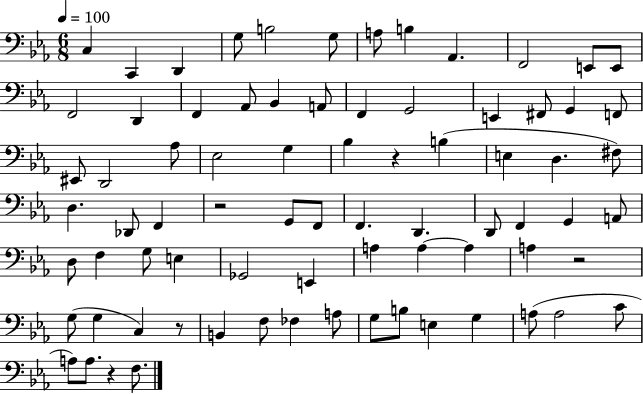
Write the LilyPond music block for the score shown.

{
  \clef bass
  \numericTimeSignature
  \time 6/8
  \key ees \major
  \tempo 4 = 100
  c4 c,4 d,4 | g8 b2 g8 | a8 b4 aes,4. | f,2 e,8 e,8 | \break f,2 d,4 | f,4 aes,8 bes,4 a,8 | f,4 g,2 | e,4 fis,8 g,4 f,8 | \break eis,8 d,2 aes8 | ees2 g4 | bes4 r4 b4( | e4 d4. fis8) | \break d4. des,8 f,4 | r2 g,8 f,8 | f,4. d,4. | d,8 f,4 g,4 a,8 | \break d8 f4 g8 e4 | ges,2 e,4 | a4 a4~ a4 | a4 r2 | \break g8( g4 c4) r8 | b,4 f8 fes4 a8 | g8 b8 e4 g4 | a8( a2 c'8 | \break a8) a8. r4 f8. | \bar "|."
}